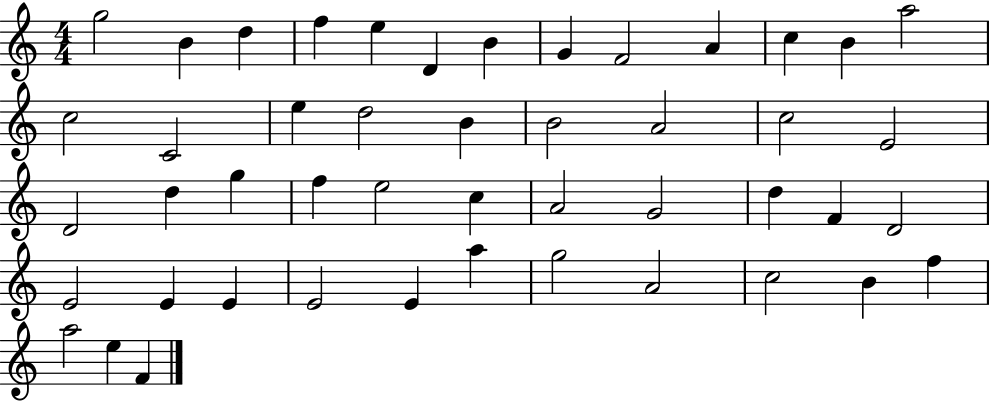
X:1
T:
M:4/4
L:1/8
K:C
g4 B2 d2 | f2 e2 D2 B2 | G2 F4 A2 | c2 B2 a4 |
c4 C4 | e2 d4 B2 | B4 A4 | c4 E4 |
D4 d2 g2 | f2 e4 c2 | A4 G4 | d2 F2 D4 |
E4 E2 E2 | E4 E2 a2 | g4 A4 | c4 B2 f2 |
a4 e2 F2 |]